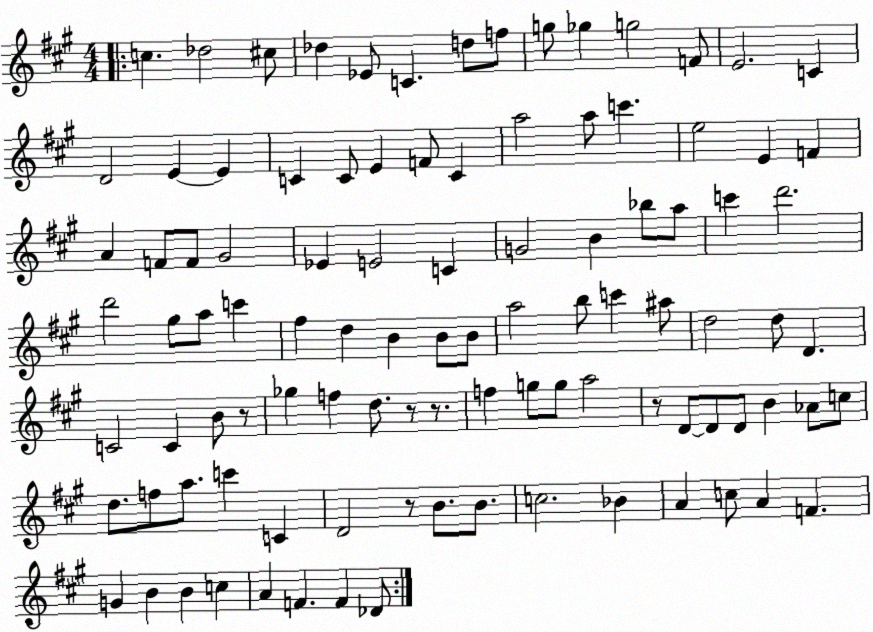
X:1
T:
M:4/4
L:1/8
K:A
|: =c3 _d4 ^c | _d2 _E =C3 =d =f | =g _g2 =g4 =F | E6 =C2 |
D4 E2- E2 | =C2 =C E2 =F =C2 | a4 a =c'3 | e4 E2 =F2 |
A2 =F =F G4 | _E2 =E4 =C2 | =G4 B2 _b a | =c'2 d'6 |
d'4 g a =c'2 | f2 d2 B2 B B | a4 b =c'2 ^a | d4 d D3 |
=C4 =C2 B z | _g2 =f2 d3/2 z z3/2 | =f2 =g =g a4 | z D- D D B2 _A =c |
d3/2 =f a3/2 =c'2 =C2 | D4 z B3/2 B3/2 | =c6 _B2 | A2 =c A2 =F3 |
=G2 B2 B2 =c2 | A2 =F3 =F2 _D :|